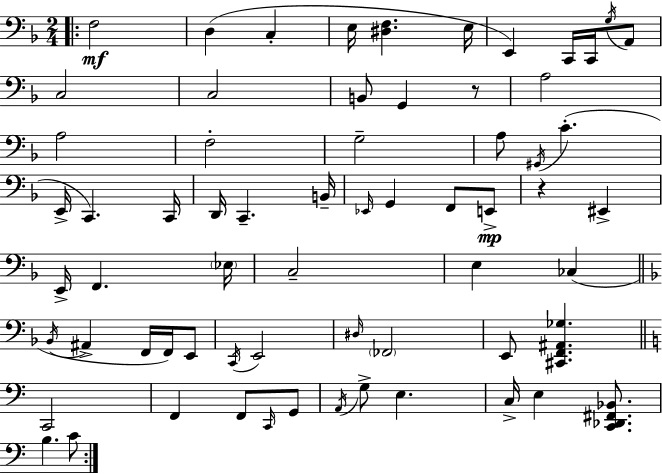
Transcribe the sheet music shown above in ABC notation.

X:1
T:
M:2/4
L:1/8
K:Dm clef=bass
|: !mf!F,4 | (D,2 .C,2 | E,/2 [^D,F,]3 E,/2 | E,,2) C,,/2 C,,/2 {/G,/2} A,, |
C,4 | C,4 | =B,, G,,2 z | A,4 |
A,4 | .F,4 | !tenuto!G,4 | A, {/^G,,/2} (.C3 |
!accent!E,,/2 C,,3) C,,/2 | D,,/2 !tenuto!C,,3 !tenuto!=B,,/2 | {_E,,/2} G,,2 F,, !mp!!accent!=E,, | z2 !accent!^E,,2 |
!accent!E,,/2 F,,3 _E,/2 | !tenuto!C,4 | E,2 (_C,2 ||
K:Dm clef=bass
{/B,,/2} !accent!^A,,2 F,,/2 F,,/2) E,, | {/C,,/2} E,,4 | {^D,/2} _F,,4 | E,, [^C,,F,,^A,,_G,]3 ||
K:Am clef=bass
C,,4 | F,,2 F,, {C,,/2} G,, | {/A,,/2} !accent!G, E,3 | !accent!C,/2 E,2 [C,,_D,,^F,,_B,,]3/2 |
B,3 C :|